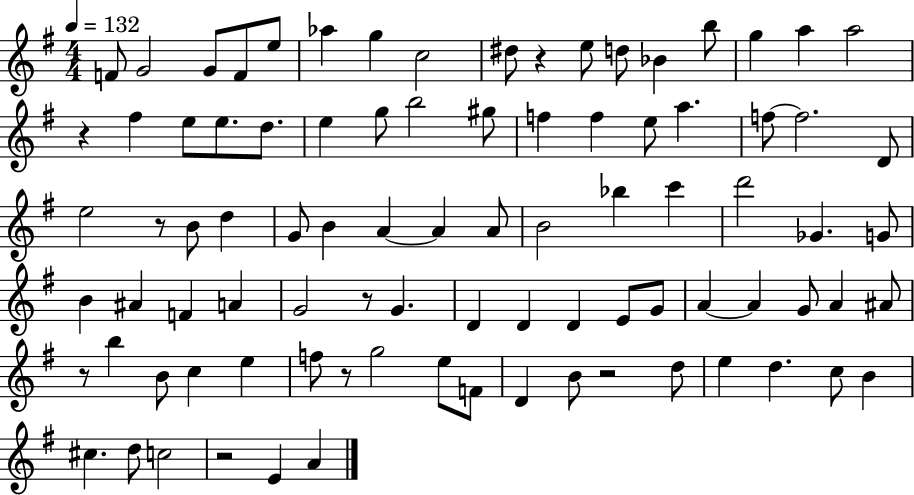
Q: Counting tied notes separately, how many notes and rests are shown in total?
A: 89